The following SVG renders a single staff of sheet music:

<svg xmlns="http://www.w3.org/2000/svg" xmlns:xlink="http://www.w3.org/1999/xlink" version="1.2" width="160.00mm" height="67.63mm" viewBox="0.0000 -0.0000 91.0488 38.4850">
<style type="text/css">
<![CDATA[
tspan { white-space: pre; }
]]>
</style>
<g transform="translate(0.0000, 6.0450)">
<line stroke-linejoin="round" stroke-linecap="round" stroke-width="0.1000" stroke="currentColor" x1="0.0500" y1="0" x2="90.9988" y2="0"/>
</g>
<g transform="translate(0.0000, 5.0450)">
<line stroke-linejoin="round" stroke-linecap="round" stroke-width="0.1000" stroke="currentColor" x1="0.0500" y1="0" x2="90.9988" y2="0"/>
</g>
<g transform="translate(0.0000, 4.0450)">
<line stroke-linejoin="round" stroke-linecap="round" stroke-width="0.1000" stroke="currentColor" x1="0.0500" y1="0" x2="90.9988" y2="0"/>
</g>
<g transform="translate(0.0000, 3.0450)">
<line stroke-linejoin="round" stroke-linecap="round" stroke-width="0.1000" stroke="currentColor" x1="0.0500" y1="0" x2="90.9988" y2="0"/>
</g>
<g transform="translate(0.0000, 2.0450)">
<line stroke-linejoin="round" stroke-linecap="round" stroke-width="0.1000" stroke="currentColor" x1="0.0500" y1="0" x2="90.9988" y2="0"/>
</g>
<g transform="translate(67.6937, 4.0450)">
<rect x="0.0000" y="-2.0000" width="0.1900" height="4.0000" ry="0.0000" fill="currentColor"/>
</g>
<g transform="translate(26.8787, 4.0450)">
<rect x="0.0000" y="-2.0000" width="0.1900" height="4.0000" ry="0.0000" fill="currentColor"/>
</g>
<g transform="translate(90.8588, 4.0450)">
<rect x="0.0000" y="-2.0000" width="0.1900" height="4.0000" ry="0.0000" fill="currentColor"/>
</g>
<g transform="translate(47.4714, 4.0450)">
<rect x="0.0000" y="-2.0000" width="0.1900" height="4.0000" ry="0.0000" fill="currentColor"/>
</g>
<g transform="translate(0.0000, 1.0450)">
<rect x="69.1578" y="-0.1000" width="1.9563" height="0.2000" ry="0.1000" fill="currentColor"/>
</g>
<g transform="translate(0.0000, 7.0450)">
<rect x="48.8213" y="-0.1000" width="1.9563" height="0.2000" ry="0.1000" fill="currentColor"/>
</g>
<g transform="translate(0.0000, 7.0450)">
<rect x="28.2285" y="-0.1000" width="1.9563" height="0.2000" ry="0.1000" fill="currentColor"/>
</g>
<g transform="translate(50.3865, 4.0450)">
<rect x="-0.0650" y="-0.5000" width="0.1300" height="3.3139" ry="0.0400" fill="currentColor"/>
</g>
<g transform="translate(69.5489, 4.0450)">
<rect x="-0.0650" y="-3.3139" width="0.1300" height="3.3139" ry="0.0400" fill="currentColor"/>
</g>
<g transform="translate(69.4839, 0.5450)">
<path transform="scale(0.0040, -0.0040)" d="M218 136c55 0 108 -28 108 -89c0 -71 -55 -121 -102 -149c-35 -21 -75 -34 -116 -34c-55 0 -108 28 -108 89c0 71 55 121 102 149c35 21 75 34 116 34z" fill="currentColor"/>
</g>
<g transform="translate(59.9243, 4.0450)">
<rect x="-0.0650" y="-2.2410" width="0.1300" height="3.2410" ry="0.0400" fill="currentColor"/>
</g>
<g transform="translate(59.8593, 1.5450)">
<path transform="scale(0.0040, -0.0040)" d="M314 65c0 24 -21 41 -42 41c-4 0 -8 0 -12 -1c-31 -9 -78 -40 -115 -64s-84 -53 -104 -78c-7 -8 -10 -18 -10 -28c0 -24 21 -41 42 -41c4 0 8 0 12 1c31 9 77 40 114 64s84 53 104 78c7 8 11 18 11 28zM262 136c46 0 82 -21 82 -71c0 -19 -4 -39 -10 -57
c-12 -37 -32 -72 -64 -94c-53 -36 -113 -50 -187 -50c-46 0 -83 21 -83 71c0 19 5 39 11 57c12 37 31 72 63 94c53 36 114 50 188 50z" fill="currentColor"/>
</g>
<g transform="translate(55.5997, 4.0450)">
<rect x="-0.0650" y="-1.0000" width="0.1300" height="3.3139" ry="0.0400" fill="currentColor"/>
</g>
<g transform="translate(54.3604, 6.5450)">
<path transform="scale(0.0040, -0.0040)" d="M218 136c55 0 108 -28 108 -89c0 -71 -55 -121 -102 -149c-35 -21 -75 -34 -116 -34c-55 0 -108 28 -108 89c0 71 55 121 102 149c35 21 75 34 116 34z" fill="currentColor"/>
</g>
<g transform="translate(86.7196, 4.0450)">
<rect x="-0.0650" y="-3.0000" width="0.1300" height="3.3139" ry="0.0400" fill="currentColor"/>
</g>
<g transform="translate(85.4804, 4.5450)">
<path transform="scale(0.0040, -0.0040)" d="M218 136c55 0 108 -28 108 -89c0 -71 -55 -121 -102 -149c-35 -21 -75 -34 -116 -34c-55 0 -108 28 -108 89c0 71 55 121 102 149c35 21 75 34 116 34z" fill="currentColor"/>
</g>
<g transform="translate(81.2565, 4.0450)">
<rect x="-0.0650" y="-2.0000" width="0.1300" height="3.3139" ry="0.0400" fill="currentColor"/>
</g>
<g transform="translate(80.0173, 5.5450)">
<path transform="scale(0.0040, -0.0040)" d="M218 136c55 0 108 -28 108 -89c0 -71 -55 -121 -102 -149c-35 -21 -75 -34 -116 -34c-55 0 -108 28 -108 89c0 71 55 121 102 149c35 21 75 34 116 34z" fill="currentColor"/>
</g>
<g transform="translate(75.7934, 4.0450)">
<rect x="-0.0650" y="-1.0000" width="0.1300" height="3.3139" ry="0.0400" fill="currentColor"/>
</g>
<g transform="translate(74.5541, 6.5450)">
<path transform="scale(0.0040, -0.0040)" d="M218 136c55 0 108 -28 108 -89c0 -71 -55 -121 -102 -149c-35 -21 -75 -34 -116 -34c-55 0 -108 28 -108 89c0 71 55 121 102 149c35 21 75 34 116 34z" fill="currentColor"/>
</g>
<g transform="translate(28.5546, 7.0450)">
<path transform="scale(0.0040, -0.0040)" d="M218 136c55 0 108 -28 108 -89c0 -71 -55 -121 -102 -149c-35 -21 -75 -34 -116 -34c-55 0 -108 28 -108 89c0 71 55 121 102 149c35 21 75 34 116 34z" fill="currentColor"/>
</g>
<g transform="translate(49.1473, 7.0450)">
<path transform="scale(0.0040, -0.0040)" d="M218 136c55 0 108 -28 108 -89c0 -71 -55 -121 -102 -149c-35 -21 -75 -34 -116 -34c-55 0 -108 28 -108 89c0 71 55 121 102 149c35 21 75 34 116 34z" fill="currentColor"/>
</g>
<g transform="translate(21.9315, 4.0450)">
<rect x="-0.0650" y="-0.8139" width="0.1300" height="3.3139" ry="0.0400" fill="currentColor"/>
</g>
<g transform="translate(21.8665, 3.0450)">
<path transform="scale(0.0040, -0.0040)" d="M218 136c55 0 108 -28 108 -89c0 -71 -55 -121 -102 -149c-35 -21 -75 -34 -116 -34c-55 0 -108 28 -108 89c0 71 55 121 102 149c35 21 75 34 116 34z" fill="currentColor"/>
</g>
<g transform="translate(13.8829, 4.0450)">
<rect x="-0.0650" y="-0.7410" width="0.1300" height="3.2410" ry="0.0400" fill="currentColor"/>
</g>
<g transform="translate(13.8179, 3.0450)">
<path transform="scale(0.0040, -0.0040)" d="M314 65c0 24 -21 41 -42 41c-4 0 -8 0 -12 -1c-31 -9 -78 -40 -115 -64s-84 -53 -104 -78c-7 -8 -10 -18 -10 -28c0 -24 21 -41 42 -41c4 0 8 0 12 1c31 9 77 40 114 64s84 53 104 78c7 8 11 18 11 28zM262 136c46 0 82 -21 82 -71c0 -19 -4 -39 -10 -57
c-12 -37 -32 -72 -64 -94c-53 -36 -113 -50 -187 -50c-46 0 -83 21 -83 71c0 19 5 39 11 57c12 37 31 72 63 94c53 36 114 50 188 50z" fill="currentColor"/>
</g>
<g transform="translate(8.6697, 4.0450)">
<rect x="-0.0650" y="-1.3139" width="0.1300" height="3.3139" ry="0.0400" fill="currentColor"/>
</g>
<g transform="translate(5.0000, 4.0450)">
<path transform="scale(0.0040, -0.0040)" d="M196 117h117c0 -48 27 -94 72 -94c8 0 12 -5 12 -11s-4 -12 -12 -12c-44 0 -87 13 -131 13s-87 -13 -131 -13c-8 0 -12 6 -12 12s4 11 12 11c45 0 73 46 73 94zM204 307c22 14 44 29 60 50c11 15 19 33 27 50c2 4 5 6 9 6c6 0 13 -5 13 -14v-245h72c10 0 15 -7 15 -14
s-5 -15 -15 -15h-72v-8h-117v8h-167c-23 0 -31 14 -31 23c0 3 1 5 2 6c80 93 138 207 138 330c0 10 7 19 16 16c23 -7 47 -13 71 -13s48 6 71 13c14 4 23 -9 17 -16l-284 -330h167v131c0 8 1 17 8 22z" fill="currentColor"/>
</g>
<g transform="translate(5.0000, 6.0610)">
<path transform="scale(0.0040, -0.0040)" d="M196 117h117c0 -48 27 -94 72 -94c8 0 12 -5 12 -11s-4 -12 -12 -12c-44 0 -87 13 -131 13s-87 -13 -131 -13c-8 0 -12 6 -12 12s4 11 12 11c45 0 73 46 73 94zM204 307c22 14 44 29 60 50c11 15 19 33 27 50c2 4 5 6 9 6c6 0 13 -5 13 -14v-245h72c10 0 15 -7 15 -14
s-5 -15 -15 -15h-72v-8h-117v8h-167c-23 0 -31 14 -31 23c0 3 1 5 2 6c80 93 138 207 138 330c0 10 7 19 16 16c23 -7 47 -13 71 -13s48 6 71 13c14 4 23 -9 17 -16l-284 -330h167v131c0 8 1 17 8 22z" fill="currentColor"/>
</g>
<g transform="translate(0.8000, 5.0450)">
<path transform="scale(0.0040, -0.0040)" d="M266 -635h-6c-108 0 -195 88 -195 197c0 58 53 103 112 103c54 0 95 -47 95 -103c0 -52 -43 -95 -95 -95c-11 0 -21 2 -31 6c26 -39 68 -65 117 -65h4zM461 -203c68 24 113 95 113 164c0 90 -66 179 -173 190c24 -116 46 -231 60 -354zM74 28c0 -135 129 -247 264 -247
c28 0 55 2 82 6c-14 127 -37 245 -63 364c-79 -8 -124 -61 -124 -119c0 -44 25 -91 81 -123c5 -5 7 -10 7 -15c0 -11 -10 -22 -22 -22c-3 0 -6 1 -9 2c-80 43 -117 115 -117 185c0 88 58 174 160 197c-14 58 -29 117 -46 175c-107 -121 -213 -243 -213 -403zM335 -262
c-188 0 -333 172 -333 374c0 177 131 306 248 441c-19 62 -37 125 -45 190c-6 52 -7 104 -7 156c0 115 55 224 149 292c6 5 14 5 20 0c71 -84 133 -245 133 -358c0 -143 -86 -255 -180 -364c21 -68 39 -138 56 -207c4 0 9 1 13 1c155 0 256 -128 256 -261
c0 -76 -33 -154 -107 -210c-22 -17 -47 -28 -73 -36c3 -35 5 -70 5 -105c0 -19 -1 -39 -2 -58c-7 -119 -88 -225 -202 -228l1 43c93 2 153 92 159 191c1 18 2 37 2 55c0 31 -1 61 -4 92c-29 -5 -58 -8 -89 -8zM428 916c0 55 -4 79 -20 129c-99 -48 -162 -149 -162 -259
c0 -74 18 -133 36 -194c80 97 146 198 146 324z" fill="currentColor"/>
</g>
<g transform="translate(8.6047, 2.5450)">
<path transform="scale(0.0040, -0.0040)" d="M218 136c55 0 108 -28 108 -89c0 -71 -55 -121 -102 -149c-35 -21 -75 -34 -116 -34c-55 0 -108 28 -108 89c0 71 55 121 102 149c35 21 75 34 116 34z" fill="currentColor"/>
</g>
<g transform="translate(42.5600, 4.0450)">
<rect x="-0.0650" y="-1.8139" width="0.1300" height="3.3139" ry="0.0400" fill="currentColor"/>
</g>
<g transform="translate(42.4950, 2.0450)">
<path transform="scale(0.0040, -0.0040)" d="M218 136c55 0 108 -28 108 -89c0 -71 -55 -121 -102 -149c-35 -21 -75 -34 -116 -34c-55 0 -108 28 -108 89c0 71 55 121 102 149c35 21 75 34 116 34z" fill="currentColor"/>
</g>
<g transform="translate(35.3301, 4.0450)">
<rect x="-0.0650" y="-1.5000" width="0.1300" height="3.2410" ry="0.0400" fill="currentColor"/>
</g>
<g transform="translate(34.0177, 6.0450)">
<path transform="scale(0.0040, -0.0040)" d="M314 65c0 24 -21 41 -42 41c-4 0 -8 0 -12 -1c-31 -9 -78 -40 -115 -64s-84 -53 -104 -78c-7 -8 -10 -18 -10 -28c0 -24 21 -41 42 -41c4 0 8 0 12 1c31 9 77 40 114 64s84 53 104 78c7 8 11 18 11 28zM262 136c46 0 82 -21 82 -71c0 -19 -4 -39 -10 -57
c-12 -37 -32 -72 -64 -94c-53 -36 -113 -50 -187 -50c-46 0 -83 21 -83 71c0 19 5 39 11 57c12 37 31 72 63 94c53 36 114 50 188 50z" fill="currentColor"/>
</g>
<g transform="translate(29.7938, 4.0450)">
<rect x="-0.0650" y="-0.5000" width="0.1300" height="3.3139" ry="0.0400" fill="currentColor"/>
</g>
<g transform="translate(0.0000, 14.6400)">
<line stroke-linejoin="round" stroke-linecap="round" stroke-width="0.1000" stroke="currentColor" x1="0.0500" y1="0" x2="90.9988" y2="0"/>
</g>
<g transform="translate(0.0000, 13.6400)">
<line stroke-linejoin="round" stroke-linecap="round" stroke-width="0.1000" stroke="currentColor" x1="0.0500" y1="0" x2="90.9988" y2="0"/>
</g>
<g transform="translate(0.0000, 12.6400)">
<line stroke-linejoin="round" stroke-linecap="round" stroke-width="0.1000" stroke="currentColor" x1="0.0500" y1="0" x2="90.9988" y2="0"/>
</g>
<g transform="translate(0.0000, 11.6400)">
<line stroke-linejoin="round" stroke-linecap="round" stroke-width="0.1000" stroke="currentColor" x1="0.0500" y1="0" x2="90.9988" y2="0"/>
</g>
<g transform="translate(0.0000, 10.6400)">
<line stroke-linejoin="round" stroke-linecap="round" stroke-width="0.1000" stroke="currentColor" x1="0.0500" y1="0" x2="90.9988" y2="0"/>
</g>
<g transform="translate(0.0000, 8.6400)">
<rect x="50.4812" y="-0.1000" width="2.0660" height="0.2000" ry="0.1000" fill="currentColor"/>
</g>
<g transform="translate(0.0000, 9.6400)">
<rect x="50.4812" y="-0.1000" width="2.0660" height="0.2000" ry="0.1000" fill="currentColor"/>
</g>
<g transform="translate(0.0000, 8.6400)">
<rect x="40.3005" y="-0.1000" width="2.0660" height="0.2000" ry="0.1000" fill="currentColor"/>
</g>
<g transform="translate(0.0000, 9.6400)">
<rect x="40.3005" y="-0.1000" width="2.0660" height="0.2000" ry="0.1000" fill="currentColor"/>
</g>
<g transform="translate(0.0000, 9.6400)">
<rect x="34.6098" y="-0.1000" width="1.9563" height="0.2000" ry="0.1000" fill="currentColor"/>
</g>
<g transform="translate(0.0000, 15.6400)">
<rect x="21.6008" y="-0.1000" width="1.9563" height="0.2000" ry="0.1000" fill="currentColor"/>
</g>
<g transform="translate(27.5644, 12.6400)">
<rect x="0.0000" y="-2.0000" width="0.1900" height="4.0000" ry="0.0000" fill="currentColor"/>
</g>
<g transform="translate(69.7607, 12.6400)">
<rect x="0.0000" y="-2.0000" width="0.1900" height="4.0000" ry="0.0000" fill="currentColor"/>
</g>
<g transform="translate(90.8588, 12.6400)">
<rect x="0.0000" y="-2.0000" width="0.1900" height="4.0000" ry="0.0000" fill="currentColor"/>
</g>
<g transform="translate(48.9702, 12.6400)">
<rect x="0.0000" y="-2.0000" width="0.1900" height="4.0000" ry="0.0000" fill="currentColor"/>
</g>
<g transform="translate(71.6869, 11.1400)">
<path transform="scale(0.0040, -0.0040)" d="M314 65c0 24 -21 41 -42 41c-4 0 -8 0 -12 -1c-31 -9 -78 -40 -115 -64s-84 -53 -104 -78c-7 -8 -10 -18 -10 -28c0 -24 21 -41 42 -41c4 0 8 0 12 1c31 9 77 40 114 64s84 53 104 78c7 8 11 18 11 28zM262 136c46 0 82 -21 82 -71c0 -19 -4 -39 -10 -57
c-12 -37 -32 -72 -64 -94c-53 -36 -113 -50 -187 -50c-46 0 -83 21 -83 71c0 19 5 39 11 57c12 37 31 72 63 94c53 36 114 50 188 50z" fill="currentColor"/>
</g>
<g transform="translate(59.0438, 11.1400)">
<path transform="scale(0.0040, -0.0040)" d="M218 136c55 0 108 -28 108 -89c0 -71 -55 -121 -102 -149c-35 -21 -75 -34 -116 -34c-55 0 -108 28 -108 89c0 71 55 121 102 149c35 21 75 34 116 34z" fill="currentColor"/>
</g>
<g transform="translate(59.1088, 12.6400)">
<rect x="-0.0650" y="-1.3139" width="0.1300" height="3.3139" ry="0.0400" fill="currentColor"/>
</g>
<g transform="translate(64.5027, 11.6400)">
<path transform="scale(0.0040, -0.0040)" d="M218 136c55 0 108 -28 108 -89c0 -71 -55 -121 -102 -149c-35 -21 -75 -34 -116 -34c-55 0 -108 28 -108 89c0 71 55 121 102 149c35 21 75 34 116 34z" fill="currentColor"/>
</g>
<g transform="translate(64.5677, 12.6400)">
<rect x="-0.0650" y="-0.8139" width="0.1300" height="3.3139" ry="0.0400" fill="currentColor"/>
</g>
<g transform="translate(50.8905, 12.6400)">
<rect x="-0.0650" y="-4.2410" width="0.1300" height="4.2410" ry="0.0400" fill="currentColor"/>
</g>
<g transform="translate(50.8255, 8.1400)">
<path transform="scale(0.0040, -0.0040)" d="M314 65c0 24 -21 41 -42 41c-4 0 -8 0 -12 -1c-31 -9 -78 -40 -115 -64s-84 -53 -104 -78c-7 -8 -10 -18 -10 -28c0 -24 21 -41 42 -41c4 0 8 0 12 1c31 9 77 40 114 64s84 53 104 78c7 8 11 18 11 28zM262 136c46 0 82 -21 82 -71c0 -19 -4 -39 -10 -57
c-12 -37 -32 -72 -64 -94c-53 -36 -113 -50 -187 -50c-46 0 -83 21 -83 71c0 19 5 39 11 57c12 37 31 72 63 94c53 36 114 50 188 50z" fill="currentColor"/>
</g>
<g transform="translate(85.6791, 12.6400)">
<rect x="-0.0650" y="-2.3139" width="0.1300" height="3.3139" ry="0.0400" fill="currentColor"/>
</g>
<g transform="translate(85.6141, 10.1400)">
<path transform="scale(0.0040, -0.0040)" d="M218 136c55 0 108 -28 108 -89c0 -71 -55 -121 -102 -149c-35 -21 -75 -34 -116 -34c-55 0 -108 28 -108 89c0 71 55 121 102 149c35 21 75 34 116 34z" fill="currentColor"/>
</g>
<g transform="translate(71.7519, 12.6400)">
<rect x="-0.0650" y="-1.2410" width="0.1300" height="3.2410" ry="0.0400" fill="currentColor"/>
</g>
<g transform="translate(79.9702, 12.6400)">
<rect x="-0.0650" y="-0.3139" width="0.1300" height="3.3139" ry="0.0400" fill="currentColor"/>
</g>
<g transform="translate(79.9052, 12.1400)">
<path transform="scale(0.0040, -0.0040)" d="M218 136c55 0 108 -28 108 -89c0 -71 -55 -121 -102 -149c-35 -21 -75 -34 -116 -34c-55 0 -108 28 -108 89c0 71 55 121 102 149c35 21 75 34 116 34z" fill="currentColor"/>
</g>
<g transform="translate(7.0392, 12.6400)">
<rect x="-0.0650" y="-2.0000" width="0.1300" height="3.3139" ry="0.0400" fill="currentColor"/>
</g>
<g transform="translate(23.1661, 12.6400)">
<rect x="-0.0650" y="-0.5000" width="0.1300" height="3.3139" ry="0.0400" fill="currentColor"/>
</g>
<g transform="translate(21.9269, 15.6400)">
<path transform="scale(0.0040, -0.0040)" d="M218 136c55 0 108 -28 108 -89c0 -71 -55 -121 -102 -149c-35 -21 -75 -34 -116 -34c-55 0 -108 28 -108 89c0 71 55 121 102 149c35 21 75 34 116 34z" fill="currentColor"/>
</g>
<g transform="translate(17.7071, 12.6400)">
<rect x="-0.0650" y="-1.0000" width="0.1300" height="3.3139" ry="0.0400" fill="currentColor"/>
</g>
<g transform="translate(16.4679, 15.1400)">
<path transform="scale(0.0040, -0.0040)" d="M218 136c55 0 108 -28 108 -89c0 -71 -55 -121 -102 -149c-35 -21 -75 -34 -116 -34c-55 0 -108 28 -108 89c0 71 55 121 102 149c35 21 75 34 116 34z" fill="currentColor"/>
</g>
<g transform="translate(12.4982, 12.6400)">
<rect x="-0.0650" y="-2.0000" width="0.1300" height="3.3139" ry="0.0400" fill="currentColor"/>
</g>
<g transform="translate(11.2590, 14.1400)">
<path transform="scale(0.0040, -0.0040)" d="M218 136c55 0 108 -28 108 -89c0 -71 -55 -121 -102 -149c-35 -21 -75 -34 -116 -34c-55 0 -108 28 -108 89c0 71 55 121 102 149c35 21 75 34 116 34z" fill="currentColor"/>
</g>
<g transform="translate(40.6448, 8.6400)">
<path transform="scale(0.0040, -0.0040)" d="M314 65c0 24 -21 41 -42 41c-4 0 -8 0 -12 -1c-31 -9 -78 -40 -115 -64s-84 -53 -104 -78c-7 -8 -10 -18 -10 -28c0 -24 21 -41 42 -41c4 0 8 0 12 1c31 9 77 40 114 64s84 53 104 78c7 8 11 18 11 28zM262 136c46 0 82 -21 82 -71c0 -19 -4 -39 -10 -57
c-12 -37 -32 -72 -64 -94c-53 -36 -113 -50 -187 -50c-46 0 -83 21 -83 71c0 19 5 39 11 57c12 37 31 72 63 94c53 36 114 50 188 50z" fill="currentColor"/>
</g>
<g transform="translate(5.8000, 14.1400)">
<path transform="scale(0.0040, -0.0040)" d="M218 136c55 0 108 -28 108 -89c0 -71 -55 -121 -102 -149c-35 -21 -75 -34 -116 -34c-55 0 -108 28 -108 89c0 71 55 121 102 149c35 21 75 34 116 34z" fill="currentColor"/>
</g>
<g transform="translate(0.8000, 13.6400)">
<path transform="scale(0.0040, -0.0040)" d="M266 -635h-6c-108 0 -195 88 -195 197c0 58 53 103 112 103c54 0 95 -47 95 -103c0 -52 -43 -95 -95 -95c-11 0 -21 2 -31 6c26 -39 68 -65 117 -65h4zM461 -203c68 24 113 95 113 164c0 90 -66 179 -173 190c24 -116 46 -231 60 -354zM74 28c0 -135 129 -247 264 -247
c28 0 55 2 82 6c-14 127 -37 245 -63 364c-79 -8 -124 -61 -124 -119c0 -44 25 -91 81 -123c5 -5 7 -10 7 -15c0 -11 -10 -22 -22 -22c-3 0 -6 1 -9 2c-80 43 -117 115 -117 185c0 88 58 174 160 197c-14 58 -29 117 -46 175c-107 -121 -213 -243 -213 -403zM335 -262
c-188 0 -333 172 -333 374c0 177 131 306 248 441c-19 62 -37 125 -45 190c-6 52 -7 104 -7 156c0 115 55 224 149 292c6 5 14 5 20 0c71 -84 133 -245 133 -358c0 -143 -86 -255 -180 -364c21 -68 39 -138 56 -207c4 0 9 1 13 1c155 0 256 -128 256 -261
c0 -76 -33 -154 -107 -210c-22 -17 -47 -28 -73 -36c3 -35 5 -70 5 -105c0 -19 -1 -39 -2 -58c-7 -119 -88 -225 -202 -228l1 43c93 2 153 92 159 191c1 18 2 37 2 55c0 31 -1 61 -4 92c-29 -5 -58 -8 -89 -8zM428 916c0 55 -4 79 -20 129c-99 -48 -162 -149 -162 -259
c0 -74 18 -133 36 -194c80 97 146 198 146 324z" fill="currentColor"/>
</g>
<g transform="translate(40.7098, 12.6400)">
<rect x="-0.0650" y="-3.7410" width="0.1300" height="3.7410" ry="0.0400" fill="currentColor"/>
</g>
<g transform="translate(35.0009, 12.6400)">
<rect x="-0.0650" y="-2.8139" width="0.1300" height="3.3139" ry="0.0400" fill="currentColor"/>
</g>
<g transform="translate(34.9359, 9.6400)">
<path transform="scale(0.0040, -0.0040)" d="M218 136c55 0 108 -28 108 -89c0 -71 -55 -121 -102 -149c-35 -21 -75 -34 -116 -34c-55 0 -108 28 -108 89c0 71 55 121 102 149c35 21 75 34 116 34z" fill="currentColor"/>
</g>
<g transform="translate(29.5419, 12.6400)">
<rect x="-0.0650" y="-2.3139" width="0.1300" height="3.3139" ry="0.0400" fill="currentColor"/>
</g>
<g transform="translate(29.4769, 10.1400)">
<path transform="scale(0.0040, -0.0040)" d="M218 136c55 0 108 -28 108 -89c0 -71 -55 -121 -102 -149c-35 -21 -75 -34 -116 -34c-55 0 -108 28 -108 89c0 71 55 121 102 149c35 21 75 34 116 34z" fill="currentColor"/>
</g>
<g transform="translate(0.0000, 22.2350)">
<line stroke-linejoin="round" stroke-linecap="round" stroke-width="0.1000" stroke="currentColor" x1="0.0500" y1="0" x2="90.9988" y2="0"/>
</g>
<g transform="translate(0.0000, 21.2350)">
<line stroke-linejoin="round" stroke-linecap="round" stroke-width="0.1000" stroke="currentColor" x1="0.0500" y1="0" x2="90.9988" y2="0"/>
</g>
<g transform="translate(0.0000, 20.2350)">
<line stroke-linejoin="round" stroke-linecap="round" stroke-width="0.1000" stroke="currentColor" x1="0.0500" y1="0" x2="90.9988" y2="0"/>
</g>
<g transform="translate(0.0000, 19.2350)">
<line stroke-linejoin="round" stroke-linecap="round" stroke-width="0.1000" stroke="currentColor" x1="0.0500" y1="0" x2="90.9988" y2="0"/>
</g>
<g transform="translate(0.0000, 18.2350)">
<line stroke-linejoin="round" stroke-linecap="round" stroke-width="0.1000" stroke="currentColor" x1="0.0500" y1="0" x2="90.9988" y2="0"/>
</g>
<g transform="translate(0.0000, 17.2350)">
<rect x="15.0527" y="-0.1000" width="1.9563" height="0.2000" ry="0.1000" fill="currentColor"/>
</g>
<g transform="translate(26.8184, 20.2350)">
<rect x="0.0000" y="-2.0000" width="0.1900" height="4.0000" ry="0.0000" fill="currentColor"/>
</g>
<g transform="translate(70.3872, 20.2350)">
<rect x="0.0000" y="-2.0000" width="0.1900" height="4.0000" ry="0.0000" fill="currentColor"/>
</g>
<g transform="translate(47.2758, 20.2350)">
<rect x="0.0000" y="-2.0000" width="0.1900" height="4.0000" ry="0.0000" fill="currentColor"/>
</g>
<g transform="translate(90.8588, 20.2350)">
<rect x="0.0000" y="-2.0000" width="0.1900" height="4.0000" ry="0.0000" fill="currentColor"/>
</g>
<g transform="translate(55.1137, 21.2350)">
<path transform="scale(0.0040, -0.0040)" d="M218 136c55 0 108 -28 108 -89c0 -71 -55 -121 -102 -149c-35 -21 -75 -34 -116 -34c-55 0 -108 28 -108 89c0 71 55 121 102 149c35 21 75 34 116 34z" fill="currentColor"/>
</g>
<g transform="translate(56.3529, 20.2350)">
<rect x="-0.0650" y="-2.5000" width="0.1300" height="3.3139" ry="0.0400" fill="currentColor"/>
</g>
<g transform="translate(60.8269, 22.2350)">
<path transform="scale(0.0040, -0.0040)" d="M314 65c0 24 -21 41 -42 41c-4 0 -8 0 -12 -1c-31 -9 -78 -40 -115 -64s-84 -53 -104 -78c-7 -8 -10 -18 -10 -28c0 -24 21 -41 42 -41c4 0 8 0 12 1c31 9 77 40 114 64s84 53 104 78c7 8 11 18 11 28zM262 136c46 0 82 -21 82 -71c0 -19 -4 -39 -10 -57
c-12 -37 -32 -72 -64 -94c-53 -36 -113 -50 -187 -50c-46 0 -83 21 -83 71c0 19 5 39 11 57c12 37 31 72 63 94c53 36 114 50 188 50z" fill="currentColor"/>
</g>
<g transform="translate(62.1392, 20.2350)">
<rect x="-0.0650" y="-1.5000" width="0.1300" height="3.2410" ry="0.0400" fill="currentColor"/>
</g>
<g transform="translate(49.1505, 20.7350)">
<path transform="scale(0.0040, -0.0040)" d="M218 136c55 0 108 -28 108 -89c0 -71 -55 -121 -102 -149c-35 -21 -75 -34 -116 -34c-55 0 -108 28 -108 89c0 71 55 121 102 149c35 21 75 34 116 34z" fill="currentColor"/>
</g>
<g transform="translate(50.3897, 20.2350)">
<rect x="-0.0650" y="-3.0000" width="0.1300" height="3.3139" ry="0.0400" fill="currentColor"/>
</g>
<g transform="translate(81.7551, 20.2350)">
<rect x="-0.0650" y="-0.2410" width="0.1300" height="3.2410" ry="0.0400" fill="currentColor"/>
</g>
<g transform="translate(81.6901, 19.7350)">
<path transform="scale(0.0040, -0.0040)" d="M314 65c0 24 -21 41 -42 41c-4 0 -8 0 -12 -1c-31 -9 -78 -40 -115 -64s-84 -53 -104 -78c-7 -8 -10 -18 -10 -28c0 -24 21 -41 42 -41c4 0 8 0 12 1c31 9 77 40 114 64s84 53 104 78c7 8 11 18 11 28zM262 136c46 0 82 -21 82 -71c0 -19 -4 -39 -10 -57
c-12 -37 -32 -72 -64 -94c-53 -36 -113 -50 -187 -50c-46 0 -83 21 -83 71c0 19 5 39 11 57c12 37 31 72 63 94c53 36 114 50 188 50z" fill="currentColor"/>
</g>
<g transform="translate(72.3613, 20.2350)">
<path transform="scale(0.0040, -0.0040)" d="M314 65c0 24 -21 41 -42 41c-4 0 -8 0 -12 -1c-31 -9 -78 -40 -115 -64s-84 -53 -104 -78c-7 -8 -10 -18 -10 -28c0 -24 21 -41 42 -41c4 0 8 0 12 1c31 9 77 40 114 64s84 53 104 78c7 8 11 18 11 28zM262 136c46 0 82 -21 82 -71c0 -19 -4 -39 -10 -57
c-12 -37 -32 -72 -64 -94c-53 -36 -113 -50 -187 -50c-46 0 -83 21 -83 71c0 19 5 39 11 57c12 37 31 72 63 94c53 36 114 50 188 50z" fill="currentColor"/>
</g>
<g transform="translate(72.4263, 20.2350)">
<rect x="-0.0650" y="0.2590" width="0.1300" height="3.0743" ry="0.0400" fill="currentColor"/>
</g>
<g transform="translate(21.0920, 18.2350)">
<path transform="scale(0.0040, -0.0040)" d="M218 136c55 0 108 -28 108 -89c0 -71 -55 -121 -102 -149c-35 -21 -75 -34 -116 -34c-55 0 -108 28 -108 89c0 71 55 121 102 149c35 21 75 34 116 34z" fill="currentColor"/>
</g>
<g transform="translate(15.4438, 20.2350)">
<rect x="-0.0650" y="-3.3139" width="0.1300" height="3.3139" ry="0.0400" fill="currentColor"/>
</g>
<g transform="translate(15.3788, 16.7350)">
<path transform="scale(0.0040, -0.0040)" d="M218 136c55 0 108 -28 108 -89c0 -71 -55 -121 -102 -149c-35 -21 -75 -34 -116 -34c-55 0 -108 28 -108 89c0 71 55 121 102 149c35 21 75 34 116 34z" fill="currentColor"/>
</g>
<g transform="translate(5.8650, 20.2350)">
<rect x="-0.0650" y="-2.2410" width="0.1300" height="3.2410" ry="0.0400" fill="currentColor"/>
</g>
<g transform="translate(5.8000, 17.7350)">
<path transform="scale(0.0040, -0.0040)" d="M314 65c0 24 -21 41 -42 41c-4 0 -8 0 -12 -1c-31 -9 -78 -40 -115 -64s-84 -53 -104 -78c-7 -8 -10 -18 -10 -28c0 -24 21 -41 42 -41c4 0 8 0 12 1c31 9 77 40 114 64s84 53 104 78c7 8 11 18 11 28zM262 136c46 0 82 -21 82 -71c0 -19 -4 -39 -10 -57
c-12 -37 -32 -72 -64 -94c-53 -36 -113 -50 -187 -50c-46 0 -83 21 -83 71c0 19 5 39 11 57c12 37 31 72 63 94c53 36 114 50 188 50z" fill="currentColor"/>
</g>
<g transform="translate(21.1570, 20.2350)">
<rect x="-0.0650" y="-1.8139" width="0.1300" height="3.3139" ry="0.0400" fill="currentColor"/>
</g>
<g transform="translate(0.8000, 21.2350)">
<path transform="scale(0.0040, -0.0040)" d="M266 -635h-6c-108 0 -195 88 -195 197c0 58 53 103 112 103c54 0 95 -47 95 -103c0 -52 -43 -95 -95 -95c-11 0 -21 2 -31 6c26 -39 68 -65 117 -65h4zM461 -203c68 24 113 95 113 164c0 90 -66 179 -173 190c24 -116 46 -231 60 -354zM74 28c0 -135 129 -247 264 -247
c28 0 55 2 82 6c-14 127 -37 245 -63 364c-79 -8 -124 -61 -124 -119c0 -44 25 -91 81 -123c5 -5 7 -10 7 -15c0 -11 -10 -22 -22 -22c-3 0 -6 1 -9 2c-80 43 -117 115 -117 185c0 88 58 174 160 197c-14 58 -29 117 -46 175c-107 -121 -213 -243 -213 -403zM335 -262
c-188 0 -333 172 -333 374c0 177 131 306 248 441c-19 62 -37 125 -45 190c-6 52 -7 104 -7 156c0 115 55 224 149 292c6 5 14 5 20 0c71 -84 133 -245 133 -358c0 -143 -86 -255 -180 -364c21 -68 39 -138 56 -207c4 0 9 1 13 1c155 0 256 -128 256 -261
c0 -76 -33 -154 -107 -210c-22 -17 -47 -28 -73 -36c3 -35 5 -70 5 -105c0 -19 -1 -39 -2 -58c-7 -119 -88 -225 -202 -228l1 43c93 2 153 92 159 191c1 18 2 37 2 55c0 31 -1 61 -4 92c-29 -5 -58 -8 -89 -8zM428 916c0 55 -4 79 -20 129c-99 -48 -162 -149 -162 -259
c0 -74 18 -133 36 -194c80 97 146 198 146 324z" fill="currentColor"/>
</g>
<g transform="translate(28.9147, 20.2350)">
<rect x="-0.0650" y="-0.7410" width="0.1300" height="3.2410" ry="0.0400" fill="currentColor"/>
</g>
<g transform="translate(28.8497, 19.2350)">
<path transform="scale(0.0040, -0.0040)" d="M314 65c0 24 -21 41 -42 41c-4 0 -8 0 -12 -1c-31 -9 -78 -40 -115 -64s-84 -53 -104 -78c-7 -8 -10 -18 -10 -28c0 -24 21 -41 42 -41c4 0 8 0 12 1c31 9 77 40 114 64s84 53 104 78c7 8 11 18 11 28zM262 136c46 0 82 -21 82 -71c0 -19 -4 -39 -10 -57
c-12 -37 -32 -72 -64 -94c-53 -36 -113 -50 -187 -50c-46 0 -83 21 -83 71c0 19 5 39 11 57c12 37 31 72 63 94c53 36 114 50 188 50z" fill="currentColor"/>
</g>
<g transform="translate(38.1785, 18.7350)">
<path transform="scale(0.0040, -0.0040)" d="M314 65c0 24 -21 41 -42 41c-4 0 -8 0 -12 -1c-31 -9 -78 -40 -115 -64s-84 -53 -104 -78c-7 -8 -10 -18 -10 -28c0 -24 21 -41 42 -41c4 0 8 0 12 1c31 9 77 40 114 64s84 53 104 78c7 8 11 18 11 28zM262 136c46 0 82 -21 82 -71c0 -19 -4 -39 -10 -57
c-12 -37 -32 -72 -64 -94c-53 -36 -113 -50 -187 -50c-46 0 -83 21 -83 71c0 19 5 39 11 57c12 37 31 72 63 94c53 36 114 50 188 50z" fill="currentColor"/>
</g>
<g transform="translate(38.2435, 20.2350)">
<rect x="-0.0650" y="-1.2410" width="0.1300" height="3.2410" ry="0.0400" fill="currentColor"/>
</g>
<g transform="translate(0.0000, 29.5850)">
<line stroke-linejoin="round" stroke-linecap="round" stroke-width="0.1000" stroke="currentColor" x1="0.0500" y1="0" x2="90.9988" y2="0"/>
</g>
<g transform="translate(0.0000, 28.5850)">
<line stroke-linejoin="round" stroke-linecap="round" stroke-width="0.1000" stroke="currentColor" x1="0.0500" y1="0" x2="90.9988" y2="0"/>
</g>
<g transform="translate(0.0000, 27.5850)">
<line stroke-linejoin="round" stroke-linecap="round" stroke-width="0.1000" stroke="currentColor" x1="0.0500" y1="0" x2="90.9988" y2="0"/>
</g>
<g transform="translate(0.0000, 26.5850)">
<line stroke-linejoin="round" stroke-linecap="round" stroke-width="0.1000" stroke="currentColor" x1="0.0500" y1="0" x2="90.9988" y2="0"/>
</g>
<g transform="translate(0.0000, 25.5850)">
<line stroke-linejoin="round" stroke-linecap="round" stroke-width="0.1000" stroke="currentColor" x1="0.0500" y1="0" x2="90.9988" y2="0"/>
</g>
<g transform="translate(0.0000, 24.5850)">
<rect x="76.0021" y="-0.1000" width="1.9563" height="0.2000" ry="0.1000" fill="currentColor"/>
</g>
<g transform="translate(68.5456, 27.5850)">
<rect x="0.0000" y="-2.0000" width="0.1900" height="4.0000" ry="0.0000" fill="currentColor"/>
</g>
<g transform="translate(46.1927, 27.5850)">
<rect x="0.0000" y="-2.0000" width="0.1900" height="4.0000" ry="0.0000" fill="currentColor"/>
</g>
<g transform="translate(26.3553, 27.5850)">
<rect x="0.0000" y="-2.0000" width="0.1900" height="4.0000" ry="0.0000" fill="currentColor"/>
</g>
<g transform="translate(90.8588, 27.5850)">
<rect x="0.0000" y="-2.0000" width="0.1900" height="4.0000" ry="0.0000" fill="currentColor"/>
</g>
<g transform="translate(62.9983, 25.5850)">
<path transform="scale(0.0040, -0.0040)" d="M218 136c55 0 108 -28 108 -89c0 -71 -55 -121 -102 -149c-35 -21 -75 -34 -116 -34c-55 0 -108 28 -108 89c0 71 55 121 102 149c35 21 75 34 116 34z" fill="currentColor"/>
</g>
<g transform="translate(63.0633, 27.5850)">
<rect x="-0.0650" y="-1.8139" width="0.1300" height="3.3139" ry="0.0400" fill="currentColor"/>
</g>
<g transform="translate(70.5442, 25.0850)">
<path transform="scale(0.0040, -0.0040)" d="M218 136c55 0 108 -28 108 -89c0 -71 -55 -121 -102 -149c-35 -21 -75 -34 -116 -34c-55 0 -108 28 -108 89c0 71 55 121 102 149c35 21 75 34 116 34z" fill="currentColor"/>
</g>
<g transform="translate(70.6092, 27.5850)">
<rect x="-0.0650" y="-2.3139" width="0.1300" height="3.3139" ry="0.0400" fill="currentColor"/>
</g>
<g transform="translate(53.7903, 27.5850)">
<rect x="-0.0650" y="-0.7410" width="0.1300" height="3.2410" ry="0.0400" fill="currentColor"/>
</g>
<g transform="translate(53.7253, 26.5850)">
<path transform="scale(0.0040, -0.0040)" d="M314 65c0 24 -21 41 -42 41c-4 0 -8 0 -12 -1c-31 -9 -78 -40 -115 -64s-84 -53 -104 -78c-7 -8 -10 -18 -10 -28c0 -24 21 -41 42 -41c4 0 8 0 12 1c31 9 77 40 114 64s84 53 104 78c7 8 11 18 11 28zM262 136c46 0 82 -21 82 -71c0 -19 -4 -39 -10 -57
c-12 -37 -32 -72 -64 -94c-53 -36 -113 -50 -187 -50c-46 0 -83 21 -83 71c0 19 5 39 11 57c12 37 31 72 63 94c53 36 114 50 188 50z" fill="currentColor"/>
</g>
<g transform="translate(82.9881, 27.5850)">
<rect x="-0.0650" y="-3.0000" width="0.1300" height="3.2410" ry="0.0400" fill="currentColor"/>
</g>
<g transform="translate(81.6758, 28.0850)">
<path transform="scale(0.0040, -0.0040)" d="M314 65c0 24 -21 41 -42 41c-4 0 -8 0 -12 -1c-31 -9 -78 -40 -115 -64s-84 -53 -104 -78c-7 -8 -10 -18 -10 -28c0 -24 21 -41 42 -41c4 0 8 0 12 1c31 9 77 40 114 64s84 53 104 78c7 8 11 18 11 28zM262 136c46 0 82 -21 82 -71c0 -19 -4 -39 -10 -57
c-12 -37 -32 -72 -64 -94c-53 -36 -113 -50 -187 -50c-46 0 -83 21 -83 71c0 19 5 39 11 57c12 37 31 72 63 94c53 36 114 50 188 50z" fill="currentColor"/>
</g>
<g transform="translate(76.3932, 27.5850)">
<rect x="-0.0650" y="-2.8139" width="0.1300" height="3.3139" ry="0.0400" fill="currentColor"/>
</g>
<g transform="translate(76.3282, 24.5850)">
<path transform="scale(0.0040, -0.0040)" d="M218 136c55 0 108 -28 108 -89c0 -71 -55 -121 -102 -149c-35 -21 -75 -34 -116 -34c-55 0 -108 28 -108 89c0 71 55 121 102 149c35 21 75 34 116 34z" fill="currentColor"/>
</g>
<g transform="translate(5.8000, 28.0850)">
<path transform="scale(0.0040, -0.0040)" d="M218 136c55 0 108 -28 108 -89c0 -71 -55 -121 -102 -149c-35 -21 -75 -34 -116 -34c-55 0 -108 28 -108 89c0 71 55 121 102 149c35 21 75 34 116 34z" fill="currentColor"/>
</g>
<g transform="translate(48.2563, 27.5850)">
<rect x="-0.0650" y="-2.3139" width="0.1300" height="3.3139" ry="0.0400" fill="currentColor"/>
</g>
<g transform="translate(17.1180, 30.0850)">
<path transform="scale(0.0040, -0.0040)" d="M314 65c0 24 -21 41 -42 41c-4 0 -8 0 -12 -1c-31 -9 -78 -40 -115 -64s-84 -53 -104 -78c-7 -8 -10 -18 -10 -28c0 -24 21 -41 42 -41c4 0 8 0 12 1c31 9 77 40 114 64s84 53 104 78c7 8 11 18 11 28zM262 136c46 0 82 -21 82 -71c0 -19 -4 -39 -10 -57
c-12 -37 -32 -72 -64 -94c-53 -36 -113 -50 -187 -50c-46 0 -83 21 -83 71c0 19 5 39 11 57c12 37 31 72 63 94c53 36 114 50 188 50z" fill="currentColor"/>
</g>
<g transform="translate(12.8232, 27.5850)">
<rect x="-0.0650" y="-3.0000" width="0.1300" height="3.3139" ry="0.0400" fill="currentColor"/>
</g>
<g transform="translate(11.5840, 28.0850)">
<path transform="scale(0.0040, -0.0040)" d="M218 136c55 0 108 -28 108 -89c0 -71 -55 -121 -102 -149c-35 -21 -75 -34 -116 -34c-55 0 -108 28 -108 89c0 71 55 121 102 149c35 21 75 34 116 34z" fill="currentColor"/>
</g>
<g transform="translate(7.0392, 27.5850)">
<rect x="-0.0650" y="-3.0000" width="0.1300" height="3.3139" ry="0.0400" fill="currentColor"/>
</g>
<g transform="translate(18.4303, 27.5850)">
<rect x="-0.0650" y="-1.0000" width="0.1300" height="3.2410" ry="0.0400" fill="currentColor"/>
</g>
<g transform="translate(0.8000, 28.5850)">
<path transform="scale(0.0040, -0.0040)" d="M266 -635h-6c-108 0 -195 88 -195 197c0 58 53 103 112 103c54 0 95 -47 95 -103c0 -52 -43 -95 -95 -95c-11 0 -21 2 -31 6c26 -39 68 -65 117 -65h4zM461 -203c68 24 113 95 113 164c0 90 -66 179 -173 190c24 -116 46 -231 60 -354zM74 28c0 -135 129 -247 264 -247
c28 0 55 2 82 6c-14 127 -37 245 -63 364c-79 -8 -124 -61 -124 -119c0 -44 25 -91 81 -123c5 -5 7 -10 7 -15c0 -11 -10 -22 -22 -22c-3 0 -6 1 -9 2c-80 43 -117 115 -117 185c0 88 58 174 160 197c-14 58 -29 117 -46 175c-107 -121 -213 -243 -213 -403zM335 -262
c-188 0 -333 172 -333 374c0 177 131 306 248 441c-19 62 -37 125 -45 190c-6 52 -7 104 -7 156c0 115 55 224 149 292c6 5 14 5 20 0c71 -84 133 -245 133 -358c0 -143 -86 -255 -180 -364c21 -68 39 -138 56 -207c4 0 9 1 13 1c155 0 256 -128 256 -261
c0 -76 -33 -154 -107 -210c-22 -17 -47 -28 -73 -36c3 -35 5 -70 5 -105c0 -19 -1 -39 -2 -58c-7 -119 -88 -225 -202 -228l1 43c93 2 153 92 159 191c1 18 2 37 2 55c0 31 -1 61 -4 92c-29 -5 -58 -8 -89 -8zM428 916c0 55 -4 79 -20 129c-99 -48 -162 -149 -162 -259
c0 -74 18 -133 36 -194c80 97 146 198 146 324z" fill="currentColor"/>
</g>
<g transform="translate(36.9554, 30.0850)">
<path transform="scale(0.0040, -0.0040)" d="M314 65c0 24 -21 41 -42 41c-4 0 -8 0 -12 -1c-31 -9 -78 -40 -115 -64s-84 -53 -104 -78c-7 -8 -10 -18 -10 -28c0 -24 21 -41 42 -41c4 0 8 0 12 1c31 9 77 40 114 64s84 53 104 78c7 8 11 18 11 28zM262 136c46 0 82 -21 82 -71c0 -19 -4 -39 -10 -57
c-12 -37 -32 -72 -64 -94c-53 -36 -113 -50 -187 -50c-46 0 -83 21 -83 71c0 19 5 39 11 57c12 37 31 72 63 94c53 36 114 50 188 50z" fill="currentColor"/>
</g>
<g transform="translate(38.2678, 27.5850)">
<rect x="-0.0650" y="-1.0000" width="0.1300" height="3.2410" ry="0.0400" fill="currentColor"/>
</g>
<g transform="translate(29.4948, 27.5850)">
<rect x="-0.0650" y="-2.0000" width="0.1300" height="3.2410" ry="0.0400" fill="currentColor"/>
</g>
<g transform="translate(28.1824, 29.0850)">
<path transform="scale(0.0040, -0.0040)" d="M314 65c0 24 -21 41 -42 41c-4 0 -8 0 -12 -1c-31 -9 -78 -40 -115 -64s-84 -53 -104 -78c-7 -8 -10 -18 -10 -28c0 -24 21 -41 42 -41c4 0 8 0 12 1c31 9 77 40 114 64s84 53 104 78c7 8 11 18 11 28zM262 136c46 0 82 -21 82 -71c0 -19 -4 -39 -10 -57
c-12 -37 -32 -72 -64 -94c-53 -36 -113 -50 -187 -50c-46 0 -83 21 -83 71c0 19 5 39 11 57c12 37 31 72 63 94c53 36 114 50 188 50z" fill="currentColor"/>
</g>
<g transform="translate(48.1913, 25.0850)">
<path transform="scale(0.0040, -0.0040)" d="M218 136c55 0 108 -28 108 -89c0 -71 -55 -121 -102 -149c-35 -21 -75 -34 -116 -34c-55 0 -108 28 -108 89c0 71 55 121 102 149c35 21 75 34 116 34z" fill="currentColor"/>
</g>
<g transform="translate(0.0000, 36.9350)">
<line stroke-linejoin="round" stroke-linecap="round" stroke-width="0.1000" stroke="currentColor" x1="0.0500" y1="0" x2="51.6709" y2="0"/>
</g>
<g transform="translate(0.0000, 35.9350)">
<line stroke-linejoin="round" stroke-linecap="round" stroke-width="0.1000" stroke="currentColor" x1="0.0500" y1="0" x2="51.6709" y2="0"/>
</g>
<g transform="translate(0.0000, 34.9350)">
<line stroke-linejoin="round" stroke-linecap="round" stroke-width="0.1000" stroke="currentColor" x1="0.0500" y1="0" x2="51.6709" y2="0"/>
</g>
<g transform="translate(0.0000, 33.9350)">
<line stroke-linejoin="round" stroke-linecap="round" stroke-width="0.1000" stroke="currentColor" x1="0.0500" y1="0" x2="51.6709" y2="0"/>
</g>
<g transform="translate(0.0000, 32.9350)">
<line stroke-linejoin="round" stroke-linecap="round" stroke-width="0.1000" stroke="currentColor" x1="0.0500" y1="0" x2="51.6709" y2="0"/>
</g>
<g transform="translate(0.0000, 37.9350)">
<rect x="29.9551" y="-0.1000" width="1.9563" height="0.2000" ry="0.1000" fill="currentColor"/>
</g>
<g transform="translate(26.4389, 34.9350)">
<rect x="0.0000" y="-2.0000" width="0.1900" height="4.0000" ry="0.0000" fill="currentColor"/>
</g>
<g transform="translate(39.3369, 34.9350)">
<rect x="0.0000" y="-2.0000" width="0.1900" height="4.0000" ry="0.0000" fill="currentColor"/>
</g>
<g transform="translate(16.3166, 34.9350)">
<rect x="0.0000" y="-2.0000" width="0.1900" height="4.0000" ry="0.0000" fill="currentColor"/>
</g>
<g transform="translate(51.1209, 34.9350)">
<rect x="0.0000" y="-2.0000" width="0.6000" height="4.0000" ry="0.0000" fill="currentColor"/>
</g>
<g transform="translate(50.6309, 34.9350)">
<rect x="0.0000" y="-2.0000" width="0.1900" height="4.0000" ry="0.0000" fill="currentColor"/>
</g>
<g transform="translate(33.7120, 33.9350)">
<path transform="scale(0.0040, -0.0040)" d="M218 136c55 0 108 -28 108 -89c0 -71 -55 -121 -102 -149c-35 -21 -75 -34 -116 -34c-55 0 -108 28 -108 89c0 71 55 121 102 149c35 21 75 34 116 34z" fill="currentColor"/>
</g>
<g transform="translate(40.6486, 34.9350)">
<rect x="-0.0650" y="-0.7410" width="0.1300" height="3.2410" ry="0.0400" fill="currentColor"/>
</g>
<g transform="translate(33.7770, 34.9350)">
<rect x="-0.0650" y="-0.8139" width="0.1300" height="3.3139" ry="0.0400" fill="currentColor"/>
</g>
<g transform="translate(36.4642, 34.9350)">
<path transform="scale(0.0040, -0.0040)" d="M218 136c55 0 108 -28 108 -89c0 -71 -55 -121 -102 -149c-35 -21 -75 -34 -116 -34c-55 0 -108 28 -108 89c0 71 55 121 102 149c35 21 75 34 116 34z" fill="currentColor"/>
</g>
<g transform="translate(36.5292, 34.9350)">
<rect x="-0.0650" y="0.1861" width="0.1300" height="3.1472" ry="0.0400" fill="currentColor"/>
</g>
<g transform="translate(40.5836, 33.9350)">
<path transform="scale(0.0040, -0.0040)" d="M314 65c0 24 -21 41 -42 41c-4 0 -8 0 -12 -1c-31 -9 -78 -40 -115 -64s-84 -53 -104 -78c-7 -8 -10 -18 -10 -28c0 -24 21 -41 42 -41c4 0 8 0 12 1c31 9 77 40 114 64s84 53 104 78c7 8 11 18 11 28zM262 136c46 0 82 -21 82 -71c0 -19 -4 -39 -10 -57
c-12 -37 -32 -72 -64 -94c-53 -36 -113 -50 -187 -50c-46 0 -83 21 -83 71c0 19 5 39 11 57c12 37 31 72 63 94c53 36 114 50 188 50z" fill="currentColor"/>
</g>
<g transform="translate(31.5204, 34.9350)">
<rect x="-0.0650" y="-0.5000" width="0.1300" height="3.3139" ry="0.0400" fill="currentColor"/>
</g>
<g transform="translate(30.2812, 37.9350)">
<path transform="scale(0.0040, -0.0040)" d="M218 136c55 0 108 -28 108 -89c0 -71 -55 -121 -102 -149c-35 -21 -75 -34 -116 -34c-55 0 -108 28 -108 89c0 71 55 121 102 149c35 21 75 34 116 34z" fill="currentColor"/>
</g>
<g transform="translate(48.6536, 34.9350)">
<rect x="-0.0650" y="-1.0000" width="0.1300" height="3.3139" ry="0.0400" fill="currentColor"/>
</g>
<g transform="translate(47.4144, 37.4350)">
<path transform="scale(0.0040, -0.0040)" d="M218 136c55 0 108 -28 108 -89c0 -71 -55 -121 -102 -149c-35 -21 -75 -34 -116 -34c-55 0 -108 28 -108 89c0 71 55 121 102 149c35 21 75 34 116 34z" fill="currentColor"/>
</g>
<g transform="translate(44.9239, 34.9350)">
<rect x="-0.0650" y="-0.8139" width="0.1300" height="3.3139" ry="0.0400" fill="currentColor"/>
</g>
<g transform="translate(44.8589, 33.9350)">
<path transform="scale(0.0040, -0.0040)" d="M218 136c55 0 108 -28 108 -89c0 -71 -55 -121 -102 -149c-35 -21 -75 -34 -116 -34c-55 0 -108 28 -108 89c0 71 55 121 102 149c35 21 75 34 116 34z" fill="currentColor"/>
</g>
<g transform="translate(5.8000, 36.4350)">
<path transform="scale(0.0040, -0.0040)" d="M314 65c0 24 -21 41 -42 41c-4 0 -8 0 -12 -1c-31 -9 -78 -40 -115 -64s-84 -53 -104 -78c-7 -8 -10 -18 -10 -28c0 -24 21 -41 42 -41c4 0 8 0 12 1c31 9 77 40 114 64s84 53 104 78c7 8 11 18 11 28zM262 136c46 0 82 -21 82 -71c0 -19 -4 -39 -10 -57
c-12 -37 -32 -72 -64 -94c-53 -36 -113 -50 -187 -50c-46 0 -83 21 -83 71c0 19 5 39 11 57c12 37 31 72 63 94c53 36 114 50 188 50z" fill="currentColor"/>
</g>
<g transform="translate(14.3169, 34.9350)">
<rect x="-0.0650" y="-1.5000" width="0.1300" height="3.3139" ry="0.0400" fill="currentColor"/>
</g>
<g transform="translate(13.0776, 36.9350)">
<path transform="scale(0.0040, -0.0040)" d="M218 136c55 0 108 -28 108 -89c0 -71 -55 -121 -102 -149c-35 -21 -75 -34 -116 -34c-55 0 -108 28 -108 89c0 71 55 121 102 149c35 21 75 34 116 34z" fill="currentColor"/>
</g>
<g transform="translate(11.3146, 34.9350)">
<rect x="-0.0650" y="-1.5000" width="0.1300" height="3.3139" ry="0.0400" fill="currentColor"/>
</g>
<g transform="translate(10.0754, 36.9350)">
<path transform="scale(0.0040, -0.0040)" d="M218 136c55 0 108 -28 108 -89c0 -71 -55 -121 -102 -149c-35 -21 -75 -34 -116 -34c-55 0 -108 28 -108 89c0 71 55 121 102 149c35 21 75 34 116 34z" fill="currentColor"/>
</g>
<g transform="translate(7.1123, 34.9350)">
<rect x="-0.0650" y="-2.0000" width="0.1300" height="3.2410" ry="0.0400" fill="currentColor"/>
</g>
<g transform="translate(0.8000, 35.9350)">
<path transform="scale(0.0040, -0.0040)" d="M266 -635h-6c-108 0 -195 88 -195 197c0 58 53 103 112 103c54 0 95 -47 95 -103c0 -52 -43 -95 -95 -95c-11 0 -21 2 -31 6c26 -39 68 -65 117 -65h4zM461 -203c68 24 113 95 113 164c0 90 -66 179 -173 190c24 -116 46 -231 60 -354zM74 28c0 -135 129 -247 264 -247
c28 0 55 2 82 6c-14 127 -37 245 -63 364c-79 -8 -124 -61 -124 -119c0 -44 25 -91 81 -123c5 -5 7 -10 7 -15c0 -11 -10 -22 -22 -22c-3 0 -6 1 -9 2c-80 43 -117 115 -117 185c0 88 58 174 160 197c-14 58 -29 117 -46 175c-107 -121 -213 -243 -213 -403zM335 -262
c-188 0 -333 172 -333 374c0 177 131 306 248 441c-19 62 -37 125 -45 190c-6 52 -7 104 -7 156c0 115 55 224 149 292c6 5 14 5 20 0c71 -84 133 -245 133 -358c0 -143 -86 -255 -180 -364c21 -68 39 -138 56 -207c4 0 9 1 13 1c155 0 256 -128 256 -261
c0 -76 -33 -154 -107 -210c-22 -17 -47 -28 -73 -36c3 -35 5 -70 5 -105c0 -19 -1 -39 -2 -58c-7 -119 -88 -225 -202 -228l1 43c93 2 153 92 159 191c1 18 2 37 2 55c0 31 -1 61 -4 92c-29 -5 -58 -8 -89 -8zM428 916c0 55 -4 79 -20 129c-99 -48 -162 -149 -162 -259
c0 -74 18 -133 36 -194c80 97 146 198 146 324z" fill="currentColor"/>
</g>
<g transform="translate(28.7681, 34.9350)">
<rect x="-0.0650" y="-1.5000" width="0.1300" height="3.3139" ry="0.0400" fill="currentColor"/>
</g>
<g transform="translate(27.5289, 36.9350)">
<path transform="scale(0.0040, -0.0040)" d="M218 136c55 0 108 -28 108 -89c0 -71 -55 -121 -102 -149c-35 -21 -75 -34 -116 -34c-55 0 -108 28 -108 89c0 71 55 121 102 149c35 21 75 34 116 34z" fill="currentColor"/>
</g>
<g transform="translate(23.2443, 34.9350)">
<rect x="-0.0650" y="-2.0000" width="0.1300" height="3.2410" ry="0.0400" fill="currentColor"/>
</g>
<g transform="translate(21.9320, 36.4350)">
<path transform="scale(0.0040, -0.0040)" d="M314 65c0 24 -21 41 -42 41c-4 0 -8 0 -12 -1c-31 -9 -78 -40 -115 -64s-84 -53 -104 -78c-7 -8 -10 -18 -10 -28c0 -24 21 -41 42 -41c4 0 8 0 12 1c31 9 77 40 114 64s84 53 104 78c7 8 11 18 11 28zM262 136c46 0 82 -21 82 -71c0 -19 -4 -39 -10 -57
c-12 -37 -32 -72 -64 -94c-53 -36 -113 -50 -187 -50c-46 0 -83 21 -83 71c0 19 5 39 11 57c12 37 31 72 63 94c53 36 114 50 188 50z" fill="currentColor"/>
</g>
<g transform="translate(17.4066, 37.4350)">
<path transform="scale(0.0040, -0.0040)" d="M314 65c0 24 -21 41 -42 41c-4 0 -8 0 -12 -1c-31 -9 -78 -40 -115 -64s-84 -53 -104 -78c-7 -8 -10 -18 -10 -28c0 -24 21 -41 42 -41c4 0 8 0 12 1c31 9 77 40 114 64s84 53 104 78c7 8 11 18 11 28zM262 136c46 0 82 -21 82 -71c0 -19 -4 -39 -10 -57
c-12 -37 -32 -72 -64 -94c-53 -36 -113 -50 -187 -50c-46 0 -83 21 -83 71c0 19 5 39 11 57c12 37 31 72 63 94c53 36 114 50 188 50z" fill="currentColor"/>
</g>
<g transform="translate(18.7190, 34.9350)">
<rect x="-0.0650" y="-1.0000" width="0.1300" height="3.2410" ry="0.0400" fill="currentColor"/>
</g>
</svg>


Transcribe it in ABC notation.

X:1
T:
M:4/4
L:1/8
K:C
e2 d4 d2 | C2 E4 f2 | C2 D2 g4 | b2 D2 F2 A2 |
F2 F2 D2 C2 | g2 a2 c'4 | d'4 e2 d2 | e4 c2 g2 |
g4 b2 f2 | d4 e4 | A2 G2 E4 | B4 c4 |
A2 A2 D4 | F4 D4 | g2 d4 f2 | g2 a2 A4 |
F4 E2 E2 | D4 F4 | E2 C2 d2 B2 | d4 d2 D2 |]